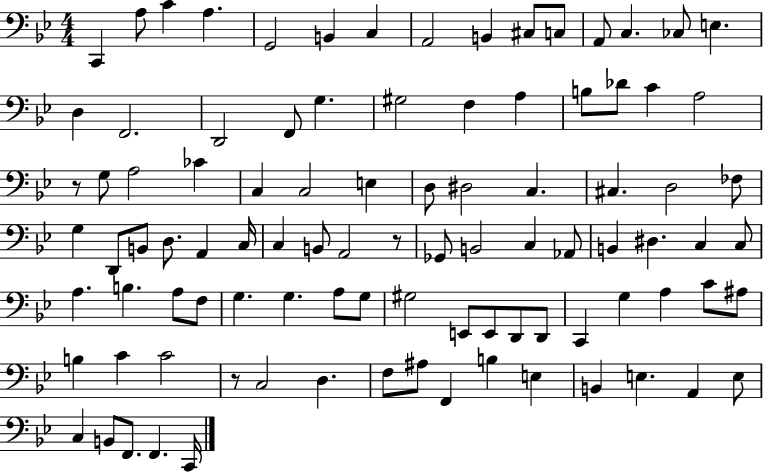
{
  \clef bass
  \numericTimeSignature
  \time 4/4
  \key bes \major
  c,4 a8 c'4 a4. | g,2 b,4 c4 | a,2 b,4 cis8 c8 | a,8 c4. ces8 e4. | \break d4 f,2. | d,2 f,8 g4. | gis2 f4 a4 | b8 des'8 c'4 a2 | \break r8 g8 a2 ces'4 | c4 c2 e4 | d8 dis2 c4. | cis4. d2 fes8 | \break g4 d,8 b,8 d8. a,4 c16 | c4 b,8 a,2 r8 | ges,8 b,2 c4 aes,8 | b,4 dis4. c4 c8 | \break a4. b4. a8 f8 | g4. g4. a8 g8 | gis2 e,8 e,8 d,8 d,8 | c,4 g4 a4 c'8 ais8 | \break b4 c'4 c'2 | r8 c2 d4. | f8 ais8 f,4 b4 e4 | b,4 e4. a,4 e8 | \break c4 b,8 f,8. f,4. c,16 | \bar "|."
}